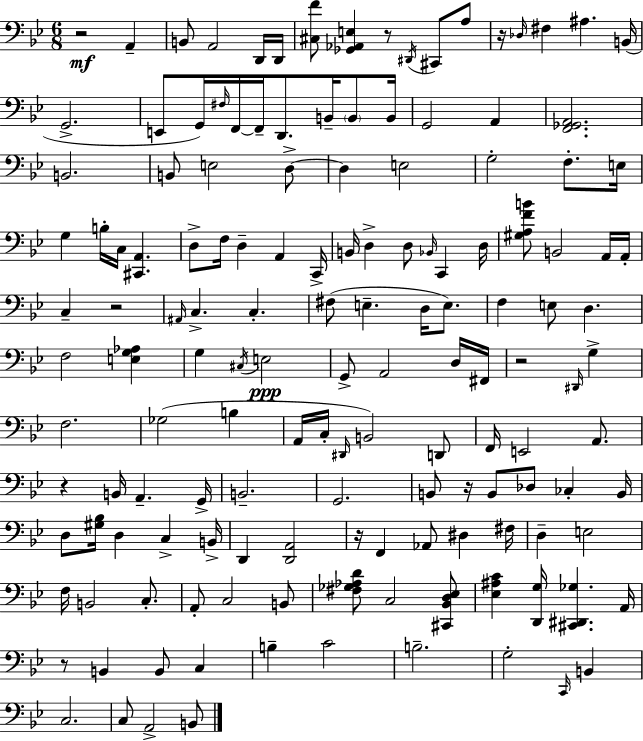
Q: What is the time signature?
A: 6/8